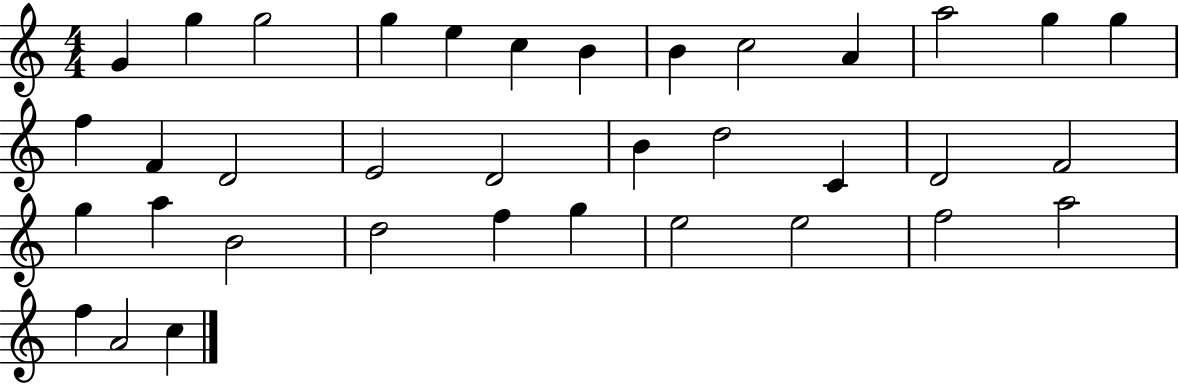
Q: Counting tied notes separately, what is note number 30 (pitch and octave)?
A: E5